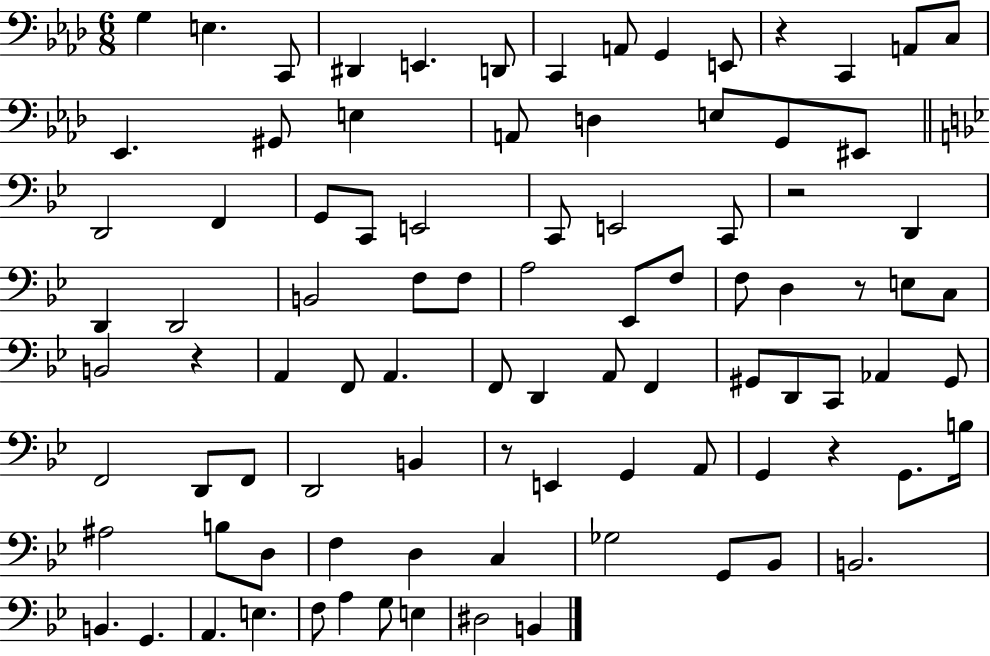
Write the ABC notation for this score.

X:1
T:
M:6/8
L:1/8
K:Ab clef=bass
G,2 =E,3 C,, | ^D,,2 =E,,3 =D,, | C,,2 =A,, G,,2 =E,, | z2 C,,2 =A,, C, |
E,,3 ^G,, =E,2 | =A,, =D,2 =E, G,, ^E,, ||
K:Gm clef=bass
D,,4 F,,2 | G,, C,, =E,,4 | C,, =E,,4 C,, | z4 D,,2 |
D,,2 D,,4 | =B,,4 F, F, | A,4 E,, F, | F, D,2 z =E, C, |
=B,,4 z2 | A,,2 F,, A,,3 | F,, D,,2 A,, F,,2 | ^G,, D,, C,, _A,,2 ^G,, |
F,,4 D,, F,, | D,,4 =B,,2 | z =E,,2 G,,2 A,, | G,,2 z2 G,,3/2 =B,/2 |
^A,4 =B, D, | F,2 D,2 C,2 | _G,4 =G,, B,, | =B,,6 |
=B,,3 G,,3 | A,,3 =E,3 | F, A,2 G, =E,2 | ^D,4 =B,,2 |]